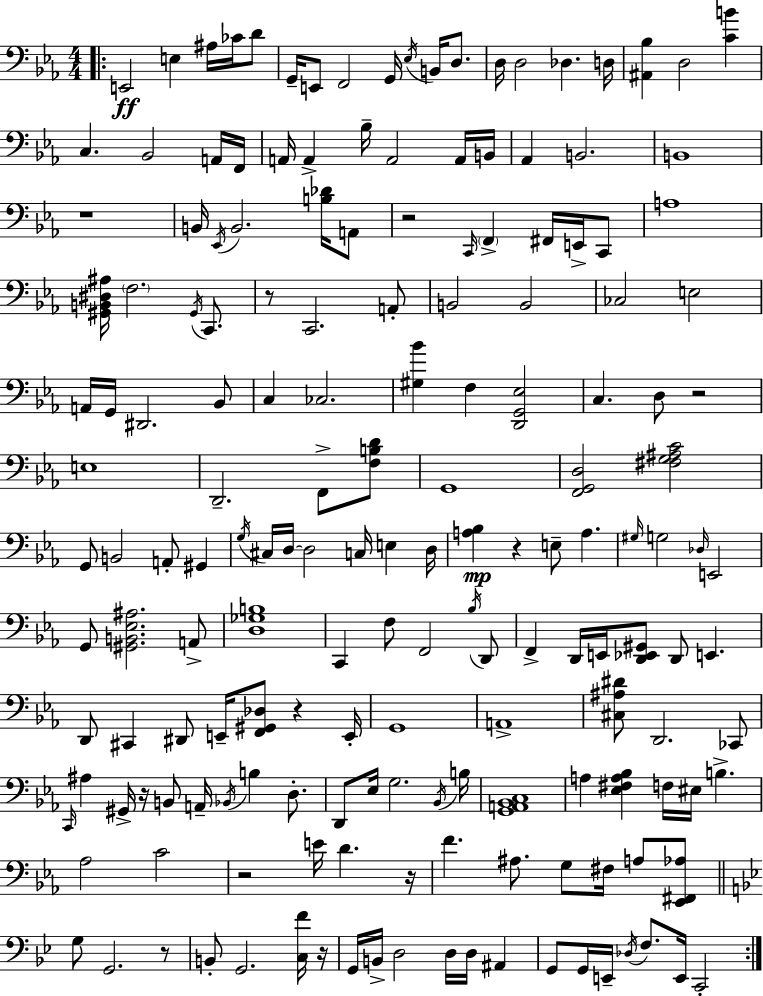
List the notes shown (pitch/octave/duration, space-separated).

E2/h E3/q A#3/s Cb4/s D4/e G2/s E2/e F2/h G2/s {Eb3/s} B2/s D3/e. D3/s D3/h Db3/q. D3/s [A#2,Bb3]/q D3/h [C4,B4]/q C3/q. Bb2/h A2/s F2/s A2/s A2/q Bb3/s A2/h A2/s B2/s Ab2/q B2/h. B2/w R/w B2/s {Eb2/s} B2/h. [B3,Db4]/s A2/e R/h {C2/s} F2/q F#2/s E2/s C2/e A3/w [G#2,B2,D#3,A#3]/s F3/h. {G#2/s} C2/e. R/e C2/h. A2/e B2/h B2/h Cb3/h E3/h A2/s G2/s D#2/h. Bb2/e C3/q Cb3/h. [G#3,Bb4]/q F3/q [D2,G2,Eb3]/h C3/q. D3/e R/h E3/w D2/h. F2/e [F3,B3,D4]/e G2/w [F2,G2,D3]/h [F#3,G3,A#3,C4]/h G2/e B2/h A2/e G#2/q {G3/s} C#3/s D3/s D3/h C3/s E3/q D3/s [A3,Bb3]/q R/q E3/e A3/q. {G#3/s} G3/h {Db3/s} E2/h G2/e [G#2,B2,Eb3,A#3]/h. A2/e [D3,Gb3,B3]/w C2/q F3/e F2/h {Bb3/s} D2/e F2/q D2/s E2/s [D2,Eb2,G#2]/e D2/e E2/q. D2/e C#2/q D#2/e E2/s [F2,G#2,Db3]/e R/q E2/s G2/w A2/w [C#3,A#3,D#4]/e D2/h. Cb2/e {C2/s} A#3/q G#2/s R/s B2/e A2/s {Bb2/s} B3/q D3/e. D2/e Eb3/s G3/h. {Bb2/s} B3/s [G2,A2,Bb2,C3]/w A3/q [Eb3,F#3,A3,Bb3]/q F3/s E#3/s B3/q. Ab3/h C4/h R/h E4/s D4/q. R/s F4/q. A#3/e. G3/e F#3/s A3/e [Eb2,F#2,Ab3]/e G3/e G2/h. R/e B2/e G2/h. [C3,F4]/s R/s G2/s B2/s D3/h D3/s D3/s A#2/q G2/e G2/s E2/s {Db3/s} F3/e. E2/s C2/h